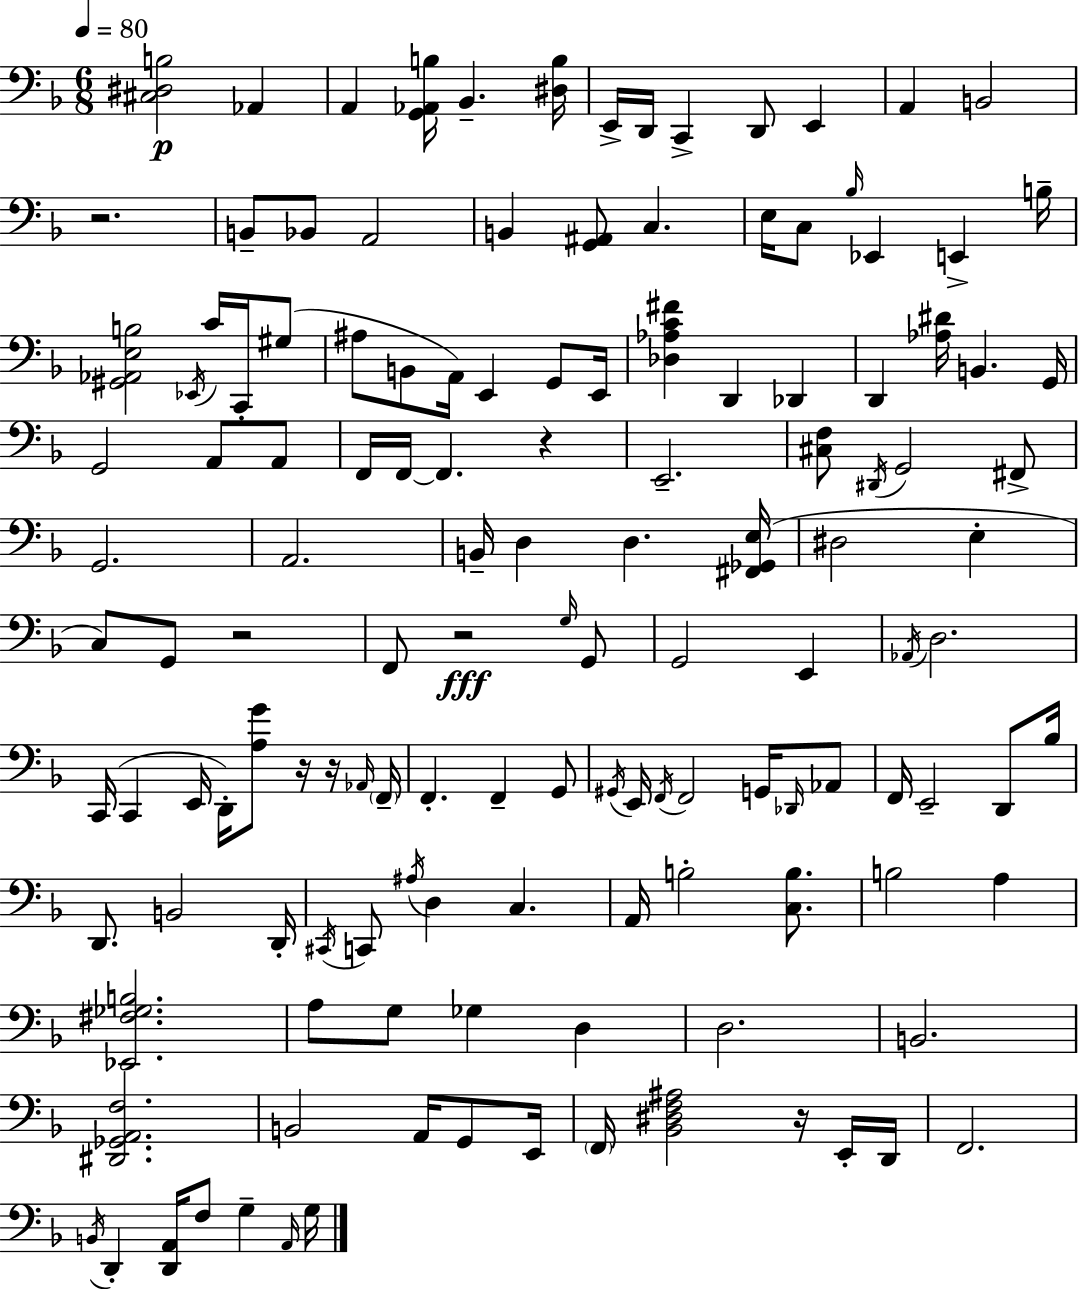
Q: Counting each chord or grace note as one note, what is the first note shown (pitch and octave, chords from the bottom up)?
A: [C#3,D#3,B3]